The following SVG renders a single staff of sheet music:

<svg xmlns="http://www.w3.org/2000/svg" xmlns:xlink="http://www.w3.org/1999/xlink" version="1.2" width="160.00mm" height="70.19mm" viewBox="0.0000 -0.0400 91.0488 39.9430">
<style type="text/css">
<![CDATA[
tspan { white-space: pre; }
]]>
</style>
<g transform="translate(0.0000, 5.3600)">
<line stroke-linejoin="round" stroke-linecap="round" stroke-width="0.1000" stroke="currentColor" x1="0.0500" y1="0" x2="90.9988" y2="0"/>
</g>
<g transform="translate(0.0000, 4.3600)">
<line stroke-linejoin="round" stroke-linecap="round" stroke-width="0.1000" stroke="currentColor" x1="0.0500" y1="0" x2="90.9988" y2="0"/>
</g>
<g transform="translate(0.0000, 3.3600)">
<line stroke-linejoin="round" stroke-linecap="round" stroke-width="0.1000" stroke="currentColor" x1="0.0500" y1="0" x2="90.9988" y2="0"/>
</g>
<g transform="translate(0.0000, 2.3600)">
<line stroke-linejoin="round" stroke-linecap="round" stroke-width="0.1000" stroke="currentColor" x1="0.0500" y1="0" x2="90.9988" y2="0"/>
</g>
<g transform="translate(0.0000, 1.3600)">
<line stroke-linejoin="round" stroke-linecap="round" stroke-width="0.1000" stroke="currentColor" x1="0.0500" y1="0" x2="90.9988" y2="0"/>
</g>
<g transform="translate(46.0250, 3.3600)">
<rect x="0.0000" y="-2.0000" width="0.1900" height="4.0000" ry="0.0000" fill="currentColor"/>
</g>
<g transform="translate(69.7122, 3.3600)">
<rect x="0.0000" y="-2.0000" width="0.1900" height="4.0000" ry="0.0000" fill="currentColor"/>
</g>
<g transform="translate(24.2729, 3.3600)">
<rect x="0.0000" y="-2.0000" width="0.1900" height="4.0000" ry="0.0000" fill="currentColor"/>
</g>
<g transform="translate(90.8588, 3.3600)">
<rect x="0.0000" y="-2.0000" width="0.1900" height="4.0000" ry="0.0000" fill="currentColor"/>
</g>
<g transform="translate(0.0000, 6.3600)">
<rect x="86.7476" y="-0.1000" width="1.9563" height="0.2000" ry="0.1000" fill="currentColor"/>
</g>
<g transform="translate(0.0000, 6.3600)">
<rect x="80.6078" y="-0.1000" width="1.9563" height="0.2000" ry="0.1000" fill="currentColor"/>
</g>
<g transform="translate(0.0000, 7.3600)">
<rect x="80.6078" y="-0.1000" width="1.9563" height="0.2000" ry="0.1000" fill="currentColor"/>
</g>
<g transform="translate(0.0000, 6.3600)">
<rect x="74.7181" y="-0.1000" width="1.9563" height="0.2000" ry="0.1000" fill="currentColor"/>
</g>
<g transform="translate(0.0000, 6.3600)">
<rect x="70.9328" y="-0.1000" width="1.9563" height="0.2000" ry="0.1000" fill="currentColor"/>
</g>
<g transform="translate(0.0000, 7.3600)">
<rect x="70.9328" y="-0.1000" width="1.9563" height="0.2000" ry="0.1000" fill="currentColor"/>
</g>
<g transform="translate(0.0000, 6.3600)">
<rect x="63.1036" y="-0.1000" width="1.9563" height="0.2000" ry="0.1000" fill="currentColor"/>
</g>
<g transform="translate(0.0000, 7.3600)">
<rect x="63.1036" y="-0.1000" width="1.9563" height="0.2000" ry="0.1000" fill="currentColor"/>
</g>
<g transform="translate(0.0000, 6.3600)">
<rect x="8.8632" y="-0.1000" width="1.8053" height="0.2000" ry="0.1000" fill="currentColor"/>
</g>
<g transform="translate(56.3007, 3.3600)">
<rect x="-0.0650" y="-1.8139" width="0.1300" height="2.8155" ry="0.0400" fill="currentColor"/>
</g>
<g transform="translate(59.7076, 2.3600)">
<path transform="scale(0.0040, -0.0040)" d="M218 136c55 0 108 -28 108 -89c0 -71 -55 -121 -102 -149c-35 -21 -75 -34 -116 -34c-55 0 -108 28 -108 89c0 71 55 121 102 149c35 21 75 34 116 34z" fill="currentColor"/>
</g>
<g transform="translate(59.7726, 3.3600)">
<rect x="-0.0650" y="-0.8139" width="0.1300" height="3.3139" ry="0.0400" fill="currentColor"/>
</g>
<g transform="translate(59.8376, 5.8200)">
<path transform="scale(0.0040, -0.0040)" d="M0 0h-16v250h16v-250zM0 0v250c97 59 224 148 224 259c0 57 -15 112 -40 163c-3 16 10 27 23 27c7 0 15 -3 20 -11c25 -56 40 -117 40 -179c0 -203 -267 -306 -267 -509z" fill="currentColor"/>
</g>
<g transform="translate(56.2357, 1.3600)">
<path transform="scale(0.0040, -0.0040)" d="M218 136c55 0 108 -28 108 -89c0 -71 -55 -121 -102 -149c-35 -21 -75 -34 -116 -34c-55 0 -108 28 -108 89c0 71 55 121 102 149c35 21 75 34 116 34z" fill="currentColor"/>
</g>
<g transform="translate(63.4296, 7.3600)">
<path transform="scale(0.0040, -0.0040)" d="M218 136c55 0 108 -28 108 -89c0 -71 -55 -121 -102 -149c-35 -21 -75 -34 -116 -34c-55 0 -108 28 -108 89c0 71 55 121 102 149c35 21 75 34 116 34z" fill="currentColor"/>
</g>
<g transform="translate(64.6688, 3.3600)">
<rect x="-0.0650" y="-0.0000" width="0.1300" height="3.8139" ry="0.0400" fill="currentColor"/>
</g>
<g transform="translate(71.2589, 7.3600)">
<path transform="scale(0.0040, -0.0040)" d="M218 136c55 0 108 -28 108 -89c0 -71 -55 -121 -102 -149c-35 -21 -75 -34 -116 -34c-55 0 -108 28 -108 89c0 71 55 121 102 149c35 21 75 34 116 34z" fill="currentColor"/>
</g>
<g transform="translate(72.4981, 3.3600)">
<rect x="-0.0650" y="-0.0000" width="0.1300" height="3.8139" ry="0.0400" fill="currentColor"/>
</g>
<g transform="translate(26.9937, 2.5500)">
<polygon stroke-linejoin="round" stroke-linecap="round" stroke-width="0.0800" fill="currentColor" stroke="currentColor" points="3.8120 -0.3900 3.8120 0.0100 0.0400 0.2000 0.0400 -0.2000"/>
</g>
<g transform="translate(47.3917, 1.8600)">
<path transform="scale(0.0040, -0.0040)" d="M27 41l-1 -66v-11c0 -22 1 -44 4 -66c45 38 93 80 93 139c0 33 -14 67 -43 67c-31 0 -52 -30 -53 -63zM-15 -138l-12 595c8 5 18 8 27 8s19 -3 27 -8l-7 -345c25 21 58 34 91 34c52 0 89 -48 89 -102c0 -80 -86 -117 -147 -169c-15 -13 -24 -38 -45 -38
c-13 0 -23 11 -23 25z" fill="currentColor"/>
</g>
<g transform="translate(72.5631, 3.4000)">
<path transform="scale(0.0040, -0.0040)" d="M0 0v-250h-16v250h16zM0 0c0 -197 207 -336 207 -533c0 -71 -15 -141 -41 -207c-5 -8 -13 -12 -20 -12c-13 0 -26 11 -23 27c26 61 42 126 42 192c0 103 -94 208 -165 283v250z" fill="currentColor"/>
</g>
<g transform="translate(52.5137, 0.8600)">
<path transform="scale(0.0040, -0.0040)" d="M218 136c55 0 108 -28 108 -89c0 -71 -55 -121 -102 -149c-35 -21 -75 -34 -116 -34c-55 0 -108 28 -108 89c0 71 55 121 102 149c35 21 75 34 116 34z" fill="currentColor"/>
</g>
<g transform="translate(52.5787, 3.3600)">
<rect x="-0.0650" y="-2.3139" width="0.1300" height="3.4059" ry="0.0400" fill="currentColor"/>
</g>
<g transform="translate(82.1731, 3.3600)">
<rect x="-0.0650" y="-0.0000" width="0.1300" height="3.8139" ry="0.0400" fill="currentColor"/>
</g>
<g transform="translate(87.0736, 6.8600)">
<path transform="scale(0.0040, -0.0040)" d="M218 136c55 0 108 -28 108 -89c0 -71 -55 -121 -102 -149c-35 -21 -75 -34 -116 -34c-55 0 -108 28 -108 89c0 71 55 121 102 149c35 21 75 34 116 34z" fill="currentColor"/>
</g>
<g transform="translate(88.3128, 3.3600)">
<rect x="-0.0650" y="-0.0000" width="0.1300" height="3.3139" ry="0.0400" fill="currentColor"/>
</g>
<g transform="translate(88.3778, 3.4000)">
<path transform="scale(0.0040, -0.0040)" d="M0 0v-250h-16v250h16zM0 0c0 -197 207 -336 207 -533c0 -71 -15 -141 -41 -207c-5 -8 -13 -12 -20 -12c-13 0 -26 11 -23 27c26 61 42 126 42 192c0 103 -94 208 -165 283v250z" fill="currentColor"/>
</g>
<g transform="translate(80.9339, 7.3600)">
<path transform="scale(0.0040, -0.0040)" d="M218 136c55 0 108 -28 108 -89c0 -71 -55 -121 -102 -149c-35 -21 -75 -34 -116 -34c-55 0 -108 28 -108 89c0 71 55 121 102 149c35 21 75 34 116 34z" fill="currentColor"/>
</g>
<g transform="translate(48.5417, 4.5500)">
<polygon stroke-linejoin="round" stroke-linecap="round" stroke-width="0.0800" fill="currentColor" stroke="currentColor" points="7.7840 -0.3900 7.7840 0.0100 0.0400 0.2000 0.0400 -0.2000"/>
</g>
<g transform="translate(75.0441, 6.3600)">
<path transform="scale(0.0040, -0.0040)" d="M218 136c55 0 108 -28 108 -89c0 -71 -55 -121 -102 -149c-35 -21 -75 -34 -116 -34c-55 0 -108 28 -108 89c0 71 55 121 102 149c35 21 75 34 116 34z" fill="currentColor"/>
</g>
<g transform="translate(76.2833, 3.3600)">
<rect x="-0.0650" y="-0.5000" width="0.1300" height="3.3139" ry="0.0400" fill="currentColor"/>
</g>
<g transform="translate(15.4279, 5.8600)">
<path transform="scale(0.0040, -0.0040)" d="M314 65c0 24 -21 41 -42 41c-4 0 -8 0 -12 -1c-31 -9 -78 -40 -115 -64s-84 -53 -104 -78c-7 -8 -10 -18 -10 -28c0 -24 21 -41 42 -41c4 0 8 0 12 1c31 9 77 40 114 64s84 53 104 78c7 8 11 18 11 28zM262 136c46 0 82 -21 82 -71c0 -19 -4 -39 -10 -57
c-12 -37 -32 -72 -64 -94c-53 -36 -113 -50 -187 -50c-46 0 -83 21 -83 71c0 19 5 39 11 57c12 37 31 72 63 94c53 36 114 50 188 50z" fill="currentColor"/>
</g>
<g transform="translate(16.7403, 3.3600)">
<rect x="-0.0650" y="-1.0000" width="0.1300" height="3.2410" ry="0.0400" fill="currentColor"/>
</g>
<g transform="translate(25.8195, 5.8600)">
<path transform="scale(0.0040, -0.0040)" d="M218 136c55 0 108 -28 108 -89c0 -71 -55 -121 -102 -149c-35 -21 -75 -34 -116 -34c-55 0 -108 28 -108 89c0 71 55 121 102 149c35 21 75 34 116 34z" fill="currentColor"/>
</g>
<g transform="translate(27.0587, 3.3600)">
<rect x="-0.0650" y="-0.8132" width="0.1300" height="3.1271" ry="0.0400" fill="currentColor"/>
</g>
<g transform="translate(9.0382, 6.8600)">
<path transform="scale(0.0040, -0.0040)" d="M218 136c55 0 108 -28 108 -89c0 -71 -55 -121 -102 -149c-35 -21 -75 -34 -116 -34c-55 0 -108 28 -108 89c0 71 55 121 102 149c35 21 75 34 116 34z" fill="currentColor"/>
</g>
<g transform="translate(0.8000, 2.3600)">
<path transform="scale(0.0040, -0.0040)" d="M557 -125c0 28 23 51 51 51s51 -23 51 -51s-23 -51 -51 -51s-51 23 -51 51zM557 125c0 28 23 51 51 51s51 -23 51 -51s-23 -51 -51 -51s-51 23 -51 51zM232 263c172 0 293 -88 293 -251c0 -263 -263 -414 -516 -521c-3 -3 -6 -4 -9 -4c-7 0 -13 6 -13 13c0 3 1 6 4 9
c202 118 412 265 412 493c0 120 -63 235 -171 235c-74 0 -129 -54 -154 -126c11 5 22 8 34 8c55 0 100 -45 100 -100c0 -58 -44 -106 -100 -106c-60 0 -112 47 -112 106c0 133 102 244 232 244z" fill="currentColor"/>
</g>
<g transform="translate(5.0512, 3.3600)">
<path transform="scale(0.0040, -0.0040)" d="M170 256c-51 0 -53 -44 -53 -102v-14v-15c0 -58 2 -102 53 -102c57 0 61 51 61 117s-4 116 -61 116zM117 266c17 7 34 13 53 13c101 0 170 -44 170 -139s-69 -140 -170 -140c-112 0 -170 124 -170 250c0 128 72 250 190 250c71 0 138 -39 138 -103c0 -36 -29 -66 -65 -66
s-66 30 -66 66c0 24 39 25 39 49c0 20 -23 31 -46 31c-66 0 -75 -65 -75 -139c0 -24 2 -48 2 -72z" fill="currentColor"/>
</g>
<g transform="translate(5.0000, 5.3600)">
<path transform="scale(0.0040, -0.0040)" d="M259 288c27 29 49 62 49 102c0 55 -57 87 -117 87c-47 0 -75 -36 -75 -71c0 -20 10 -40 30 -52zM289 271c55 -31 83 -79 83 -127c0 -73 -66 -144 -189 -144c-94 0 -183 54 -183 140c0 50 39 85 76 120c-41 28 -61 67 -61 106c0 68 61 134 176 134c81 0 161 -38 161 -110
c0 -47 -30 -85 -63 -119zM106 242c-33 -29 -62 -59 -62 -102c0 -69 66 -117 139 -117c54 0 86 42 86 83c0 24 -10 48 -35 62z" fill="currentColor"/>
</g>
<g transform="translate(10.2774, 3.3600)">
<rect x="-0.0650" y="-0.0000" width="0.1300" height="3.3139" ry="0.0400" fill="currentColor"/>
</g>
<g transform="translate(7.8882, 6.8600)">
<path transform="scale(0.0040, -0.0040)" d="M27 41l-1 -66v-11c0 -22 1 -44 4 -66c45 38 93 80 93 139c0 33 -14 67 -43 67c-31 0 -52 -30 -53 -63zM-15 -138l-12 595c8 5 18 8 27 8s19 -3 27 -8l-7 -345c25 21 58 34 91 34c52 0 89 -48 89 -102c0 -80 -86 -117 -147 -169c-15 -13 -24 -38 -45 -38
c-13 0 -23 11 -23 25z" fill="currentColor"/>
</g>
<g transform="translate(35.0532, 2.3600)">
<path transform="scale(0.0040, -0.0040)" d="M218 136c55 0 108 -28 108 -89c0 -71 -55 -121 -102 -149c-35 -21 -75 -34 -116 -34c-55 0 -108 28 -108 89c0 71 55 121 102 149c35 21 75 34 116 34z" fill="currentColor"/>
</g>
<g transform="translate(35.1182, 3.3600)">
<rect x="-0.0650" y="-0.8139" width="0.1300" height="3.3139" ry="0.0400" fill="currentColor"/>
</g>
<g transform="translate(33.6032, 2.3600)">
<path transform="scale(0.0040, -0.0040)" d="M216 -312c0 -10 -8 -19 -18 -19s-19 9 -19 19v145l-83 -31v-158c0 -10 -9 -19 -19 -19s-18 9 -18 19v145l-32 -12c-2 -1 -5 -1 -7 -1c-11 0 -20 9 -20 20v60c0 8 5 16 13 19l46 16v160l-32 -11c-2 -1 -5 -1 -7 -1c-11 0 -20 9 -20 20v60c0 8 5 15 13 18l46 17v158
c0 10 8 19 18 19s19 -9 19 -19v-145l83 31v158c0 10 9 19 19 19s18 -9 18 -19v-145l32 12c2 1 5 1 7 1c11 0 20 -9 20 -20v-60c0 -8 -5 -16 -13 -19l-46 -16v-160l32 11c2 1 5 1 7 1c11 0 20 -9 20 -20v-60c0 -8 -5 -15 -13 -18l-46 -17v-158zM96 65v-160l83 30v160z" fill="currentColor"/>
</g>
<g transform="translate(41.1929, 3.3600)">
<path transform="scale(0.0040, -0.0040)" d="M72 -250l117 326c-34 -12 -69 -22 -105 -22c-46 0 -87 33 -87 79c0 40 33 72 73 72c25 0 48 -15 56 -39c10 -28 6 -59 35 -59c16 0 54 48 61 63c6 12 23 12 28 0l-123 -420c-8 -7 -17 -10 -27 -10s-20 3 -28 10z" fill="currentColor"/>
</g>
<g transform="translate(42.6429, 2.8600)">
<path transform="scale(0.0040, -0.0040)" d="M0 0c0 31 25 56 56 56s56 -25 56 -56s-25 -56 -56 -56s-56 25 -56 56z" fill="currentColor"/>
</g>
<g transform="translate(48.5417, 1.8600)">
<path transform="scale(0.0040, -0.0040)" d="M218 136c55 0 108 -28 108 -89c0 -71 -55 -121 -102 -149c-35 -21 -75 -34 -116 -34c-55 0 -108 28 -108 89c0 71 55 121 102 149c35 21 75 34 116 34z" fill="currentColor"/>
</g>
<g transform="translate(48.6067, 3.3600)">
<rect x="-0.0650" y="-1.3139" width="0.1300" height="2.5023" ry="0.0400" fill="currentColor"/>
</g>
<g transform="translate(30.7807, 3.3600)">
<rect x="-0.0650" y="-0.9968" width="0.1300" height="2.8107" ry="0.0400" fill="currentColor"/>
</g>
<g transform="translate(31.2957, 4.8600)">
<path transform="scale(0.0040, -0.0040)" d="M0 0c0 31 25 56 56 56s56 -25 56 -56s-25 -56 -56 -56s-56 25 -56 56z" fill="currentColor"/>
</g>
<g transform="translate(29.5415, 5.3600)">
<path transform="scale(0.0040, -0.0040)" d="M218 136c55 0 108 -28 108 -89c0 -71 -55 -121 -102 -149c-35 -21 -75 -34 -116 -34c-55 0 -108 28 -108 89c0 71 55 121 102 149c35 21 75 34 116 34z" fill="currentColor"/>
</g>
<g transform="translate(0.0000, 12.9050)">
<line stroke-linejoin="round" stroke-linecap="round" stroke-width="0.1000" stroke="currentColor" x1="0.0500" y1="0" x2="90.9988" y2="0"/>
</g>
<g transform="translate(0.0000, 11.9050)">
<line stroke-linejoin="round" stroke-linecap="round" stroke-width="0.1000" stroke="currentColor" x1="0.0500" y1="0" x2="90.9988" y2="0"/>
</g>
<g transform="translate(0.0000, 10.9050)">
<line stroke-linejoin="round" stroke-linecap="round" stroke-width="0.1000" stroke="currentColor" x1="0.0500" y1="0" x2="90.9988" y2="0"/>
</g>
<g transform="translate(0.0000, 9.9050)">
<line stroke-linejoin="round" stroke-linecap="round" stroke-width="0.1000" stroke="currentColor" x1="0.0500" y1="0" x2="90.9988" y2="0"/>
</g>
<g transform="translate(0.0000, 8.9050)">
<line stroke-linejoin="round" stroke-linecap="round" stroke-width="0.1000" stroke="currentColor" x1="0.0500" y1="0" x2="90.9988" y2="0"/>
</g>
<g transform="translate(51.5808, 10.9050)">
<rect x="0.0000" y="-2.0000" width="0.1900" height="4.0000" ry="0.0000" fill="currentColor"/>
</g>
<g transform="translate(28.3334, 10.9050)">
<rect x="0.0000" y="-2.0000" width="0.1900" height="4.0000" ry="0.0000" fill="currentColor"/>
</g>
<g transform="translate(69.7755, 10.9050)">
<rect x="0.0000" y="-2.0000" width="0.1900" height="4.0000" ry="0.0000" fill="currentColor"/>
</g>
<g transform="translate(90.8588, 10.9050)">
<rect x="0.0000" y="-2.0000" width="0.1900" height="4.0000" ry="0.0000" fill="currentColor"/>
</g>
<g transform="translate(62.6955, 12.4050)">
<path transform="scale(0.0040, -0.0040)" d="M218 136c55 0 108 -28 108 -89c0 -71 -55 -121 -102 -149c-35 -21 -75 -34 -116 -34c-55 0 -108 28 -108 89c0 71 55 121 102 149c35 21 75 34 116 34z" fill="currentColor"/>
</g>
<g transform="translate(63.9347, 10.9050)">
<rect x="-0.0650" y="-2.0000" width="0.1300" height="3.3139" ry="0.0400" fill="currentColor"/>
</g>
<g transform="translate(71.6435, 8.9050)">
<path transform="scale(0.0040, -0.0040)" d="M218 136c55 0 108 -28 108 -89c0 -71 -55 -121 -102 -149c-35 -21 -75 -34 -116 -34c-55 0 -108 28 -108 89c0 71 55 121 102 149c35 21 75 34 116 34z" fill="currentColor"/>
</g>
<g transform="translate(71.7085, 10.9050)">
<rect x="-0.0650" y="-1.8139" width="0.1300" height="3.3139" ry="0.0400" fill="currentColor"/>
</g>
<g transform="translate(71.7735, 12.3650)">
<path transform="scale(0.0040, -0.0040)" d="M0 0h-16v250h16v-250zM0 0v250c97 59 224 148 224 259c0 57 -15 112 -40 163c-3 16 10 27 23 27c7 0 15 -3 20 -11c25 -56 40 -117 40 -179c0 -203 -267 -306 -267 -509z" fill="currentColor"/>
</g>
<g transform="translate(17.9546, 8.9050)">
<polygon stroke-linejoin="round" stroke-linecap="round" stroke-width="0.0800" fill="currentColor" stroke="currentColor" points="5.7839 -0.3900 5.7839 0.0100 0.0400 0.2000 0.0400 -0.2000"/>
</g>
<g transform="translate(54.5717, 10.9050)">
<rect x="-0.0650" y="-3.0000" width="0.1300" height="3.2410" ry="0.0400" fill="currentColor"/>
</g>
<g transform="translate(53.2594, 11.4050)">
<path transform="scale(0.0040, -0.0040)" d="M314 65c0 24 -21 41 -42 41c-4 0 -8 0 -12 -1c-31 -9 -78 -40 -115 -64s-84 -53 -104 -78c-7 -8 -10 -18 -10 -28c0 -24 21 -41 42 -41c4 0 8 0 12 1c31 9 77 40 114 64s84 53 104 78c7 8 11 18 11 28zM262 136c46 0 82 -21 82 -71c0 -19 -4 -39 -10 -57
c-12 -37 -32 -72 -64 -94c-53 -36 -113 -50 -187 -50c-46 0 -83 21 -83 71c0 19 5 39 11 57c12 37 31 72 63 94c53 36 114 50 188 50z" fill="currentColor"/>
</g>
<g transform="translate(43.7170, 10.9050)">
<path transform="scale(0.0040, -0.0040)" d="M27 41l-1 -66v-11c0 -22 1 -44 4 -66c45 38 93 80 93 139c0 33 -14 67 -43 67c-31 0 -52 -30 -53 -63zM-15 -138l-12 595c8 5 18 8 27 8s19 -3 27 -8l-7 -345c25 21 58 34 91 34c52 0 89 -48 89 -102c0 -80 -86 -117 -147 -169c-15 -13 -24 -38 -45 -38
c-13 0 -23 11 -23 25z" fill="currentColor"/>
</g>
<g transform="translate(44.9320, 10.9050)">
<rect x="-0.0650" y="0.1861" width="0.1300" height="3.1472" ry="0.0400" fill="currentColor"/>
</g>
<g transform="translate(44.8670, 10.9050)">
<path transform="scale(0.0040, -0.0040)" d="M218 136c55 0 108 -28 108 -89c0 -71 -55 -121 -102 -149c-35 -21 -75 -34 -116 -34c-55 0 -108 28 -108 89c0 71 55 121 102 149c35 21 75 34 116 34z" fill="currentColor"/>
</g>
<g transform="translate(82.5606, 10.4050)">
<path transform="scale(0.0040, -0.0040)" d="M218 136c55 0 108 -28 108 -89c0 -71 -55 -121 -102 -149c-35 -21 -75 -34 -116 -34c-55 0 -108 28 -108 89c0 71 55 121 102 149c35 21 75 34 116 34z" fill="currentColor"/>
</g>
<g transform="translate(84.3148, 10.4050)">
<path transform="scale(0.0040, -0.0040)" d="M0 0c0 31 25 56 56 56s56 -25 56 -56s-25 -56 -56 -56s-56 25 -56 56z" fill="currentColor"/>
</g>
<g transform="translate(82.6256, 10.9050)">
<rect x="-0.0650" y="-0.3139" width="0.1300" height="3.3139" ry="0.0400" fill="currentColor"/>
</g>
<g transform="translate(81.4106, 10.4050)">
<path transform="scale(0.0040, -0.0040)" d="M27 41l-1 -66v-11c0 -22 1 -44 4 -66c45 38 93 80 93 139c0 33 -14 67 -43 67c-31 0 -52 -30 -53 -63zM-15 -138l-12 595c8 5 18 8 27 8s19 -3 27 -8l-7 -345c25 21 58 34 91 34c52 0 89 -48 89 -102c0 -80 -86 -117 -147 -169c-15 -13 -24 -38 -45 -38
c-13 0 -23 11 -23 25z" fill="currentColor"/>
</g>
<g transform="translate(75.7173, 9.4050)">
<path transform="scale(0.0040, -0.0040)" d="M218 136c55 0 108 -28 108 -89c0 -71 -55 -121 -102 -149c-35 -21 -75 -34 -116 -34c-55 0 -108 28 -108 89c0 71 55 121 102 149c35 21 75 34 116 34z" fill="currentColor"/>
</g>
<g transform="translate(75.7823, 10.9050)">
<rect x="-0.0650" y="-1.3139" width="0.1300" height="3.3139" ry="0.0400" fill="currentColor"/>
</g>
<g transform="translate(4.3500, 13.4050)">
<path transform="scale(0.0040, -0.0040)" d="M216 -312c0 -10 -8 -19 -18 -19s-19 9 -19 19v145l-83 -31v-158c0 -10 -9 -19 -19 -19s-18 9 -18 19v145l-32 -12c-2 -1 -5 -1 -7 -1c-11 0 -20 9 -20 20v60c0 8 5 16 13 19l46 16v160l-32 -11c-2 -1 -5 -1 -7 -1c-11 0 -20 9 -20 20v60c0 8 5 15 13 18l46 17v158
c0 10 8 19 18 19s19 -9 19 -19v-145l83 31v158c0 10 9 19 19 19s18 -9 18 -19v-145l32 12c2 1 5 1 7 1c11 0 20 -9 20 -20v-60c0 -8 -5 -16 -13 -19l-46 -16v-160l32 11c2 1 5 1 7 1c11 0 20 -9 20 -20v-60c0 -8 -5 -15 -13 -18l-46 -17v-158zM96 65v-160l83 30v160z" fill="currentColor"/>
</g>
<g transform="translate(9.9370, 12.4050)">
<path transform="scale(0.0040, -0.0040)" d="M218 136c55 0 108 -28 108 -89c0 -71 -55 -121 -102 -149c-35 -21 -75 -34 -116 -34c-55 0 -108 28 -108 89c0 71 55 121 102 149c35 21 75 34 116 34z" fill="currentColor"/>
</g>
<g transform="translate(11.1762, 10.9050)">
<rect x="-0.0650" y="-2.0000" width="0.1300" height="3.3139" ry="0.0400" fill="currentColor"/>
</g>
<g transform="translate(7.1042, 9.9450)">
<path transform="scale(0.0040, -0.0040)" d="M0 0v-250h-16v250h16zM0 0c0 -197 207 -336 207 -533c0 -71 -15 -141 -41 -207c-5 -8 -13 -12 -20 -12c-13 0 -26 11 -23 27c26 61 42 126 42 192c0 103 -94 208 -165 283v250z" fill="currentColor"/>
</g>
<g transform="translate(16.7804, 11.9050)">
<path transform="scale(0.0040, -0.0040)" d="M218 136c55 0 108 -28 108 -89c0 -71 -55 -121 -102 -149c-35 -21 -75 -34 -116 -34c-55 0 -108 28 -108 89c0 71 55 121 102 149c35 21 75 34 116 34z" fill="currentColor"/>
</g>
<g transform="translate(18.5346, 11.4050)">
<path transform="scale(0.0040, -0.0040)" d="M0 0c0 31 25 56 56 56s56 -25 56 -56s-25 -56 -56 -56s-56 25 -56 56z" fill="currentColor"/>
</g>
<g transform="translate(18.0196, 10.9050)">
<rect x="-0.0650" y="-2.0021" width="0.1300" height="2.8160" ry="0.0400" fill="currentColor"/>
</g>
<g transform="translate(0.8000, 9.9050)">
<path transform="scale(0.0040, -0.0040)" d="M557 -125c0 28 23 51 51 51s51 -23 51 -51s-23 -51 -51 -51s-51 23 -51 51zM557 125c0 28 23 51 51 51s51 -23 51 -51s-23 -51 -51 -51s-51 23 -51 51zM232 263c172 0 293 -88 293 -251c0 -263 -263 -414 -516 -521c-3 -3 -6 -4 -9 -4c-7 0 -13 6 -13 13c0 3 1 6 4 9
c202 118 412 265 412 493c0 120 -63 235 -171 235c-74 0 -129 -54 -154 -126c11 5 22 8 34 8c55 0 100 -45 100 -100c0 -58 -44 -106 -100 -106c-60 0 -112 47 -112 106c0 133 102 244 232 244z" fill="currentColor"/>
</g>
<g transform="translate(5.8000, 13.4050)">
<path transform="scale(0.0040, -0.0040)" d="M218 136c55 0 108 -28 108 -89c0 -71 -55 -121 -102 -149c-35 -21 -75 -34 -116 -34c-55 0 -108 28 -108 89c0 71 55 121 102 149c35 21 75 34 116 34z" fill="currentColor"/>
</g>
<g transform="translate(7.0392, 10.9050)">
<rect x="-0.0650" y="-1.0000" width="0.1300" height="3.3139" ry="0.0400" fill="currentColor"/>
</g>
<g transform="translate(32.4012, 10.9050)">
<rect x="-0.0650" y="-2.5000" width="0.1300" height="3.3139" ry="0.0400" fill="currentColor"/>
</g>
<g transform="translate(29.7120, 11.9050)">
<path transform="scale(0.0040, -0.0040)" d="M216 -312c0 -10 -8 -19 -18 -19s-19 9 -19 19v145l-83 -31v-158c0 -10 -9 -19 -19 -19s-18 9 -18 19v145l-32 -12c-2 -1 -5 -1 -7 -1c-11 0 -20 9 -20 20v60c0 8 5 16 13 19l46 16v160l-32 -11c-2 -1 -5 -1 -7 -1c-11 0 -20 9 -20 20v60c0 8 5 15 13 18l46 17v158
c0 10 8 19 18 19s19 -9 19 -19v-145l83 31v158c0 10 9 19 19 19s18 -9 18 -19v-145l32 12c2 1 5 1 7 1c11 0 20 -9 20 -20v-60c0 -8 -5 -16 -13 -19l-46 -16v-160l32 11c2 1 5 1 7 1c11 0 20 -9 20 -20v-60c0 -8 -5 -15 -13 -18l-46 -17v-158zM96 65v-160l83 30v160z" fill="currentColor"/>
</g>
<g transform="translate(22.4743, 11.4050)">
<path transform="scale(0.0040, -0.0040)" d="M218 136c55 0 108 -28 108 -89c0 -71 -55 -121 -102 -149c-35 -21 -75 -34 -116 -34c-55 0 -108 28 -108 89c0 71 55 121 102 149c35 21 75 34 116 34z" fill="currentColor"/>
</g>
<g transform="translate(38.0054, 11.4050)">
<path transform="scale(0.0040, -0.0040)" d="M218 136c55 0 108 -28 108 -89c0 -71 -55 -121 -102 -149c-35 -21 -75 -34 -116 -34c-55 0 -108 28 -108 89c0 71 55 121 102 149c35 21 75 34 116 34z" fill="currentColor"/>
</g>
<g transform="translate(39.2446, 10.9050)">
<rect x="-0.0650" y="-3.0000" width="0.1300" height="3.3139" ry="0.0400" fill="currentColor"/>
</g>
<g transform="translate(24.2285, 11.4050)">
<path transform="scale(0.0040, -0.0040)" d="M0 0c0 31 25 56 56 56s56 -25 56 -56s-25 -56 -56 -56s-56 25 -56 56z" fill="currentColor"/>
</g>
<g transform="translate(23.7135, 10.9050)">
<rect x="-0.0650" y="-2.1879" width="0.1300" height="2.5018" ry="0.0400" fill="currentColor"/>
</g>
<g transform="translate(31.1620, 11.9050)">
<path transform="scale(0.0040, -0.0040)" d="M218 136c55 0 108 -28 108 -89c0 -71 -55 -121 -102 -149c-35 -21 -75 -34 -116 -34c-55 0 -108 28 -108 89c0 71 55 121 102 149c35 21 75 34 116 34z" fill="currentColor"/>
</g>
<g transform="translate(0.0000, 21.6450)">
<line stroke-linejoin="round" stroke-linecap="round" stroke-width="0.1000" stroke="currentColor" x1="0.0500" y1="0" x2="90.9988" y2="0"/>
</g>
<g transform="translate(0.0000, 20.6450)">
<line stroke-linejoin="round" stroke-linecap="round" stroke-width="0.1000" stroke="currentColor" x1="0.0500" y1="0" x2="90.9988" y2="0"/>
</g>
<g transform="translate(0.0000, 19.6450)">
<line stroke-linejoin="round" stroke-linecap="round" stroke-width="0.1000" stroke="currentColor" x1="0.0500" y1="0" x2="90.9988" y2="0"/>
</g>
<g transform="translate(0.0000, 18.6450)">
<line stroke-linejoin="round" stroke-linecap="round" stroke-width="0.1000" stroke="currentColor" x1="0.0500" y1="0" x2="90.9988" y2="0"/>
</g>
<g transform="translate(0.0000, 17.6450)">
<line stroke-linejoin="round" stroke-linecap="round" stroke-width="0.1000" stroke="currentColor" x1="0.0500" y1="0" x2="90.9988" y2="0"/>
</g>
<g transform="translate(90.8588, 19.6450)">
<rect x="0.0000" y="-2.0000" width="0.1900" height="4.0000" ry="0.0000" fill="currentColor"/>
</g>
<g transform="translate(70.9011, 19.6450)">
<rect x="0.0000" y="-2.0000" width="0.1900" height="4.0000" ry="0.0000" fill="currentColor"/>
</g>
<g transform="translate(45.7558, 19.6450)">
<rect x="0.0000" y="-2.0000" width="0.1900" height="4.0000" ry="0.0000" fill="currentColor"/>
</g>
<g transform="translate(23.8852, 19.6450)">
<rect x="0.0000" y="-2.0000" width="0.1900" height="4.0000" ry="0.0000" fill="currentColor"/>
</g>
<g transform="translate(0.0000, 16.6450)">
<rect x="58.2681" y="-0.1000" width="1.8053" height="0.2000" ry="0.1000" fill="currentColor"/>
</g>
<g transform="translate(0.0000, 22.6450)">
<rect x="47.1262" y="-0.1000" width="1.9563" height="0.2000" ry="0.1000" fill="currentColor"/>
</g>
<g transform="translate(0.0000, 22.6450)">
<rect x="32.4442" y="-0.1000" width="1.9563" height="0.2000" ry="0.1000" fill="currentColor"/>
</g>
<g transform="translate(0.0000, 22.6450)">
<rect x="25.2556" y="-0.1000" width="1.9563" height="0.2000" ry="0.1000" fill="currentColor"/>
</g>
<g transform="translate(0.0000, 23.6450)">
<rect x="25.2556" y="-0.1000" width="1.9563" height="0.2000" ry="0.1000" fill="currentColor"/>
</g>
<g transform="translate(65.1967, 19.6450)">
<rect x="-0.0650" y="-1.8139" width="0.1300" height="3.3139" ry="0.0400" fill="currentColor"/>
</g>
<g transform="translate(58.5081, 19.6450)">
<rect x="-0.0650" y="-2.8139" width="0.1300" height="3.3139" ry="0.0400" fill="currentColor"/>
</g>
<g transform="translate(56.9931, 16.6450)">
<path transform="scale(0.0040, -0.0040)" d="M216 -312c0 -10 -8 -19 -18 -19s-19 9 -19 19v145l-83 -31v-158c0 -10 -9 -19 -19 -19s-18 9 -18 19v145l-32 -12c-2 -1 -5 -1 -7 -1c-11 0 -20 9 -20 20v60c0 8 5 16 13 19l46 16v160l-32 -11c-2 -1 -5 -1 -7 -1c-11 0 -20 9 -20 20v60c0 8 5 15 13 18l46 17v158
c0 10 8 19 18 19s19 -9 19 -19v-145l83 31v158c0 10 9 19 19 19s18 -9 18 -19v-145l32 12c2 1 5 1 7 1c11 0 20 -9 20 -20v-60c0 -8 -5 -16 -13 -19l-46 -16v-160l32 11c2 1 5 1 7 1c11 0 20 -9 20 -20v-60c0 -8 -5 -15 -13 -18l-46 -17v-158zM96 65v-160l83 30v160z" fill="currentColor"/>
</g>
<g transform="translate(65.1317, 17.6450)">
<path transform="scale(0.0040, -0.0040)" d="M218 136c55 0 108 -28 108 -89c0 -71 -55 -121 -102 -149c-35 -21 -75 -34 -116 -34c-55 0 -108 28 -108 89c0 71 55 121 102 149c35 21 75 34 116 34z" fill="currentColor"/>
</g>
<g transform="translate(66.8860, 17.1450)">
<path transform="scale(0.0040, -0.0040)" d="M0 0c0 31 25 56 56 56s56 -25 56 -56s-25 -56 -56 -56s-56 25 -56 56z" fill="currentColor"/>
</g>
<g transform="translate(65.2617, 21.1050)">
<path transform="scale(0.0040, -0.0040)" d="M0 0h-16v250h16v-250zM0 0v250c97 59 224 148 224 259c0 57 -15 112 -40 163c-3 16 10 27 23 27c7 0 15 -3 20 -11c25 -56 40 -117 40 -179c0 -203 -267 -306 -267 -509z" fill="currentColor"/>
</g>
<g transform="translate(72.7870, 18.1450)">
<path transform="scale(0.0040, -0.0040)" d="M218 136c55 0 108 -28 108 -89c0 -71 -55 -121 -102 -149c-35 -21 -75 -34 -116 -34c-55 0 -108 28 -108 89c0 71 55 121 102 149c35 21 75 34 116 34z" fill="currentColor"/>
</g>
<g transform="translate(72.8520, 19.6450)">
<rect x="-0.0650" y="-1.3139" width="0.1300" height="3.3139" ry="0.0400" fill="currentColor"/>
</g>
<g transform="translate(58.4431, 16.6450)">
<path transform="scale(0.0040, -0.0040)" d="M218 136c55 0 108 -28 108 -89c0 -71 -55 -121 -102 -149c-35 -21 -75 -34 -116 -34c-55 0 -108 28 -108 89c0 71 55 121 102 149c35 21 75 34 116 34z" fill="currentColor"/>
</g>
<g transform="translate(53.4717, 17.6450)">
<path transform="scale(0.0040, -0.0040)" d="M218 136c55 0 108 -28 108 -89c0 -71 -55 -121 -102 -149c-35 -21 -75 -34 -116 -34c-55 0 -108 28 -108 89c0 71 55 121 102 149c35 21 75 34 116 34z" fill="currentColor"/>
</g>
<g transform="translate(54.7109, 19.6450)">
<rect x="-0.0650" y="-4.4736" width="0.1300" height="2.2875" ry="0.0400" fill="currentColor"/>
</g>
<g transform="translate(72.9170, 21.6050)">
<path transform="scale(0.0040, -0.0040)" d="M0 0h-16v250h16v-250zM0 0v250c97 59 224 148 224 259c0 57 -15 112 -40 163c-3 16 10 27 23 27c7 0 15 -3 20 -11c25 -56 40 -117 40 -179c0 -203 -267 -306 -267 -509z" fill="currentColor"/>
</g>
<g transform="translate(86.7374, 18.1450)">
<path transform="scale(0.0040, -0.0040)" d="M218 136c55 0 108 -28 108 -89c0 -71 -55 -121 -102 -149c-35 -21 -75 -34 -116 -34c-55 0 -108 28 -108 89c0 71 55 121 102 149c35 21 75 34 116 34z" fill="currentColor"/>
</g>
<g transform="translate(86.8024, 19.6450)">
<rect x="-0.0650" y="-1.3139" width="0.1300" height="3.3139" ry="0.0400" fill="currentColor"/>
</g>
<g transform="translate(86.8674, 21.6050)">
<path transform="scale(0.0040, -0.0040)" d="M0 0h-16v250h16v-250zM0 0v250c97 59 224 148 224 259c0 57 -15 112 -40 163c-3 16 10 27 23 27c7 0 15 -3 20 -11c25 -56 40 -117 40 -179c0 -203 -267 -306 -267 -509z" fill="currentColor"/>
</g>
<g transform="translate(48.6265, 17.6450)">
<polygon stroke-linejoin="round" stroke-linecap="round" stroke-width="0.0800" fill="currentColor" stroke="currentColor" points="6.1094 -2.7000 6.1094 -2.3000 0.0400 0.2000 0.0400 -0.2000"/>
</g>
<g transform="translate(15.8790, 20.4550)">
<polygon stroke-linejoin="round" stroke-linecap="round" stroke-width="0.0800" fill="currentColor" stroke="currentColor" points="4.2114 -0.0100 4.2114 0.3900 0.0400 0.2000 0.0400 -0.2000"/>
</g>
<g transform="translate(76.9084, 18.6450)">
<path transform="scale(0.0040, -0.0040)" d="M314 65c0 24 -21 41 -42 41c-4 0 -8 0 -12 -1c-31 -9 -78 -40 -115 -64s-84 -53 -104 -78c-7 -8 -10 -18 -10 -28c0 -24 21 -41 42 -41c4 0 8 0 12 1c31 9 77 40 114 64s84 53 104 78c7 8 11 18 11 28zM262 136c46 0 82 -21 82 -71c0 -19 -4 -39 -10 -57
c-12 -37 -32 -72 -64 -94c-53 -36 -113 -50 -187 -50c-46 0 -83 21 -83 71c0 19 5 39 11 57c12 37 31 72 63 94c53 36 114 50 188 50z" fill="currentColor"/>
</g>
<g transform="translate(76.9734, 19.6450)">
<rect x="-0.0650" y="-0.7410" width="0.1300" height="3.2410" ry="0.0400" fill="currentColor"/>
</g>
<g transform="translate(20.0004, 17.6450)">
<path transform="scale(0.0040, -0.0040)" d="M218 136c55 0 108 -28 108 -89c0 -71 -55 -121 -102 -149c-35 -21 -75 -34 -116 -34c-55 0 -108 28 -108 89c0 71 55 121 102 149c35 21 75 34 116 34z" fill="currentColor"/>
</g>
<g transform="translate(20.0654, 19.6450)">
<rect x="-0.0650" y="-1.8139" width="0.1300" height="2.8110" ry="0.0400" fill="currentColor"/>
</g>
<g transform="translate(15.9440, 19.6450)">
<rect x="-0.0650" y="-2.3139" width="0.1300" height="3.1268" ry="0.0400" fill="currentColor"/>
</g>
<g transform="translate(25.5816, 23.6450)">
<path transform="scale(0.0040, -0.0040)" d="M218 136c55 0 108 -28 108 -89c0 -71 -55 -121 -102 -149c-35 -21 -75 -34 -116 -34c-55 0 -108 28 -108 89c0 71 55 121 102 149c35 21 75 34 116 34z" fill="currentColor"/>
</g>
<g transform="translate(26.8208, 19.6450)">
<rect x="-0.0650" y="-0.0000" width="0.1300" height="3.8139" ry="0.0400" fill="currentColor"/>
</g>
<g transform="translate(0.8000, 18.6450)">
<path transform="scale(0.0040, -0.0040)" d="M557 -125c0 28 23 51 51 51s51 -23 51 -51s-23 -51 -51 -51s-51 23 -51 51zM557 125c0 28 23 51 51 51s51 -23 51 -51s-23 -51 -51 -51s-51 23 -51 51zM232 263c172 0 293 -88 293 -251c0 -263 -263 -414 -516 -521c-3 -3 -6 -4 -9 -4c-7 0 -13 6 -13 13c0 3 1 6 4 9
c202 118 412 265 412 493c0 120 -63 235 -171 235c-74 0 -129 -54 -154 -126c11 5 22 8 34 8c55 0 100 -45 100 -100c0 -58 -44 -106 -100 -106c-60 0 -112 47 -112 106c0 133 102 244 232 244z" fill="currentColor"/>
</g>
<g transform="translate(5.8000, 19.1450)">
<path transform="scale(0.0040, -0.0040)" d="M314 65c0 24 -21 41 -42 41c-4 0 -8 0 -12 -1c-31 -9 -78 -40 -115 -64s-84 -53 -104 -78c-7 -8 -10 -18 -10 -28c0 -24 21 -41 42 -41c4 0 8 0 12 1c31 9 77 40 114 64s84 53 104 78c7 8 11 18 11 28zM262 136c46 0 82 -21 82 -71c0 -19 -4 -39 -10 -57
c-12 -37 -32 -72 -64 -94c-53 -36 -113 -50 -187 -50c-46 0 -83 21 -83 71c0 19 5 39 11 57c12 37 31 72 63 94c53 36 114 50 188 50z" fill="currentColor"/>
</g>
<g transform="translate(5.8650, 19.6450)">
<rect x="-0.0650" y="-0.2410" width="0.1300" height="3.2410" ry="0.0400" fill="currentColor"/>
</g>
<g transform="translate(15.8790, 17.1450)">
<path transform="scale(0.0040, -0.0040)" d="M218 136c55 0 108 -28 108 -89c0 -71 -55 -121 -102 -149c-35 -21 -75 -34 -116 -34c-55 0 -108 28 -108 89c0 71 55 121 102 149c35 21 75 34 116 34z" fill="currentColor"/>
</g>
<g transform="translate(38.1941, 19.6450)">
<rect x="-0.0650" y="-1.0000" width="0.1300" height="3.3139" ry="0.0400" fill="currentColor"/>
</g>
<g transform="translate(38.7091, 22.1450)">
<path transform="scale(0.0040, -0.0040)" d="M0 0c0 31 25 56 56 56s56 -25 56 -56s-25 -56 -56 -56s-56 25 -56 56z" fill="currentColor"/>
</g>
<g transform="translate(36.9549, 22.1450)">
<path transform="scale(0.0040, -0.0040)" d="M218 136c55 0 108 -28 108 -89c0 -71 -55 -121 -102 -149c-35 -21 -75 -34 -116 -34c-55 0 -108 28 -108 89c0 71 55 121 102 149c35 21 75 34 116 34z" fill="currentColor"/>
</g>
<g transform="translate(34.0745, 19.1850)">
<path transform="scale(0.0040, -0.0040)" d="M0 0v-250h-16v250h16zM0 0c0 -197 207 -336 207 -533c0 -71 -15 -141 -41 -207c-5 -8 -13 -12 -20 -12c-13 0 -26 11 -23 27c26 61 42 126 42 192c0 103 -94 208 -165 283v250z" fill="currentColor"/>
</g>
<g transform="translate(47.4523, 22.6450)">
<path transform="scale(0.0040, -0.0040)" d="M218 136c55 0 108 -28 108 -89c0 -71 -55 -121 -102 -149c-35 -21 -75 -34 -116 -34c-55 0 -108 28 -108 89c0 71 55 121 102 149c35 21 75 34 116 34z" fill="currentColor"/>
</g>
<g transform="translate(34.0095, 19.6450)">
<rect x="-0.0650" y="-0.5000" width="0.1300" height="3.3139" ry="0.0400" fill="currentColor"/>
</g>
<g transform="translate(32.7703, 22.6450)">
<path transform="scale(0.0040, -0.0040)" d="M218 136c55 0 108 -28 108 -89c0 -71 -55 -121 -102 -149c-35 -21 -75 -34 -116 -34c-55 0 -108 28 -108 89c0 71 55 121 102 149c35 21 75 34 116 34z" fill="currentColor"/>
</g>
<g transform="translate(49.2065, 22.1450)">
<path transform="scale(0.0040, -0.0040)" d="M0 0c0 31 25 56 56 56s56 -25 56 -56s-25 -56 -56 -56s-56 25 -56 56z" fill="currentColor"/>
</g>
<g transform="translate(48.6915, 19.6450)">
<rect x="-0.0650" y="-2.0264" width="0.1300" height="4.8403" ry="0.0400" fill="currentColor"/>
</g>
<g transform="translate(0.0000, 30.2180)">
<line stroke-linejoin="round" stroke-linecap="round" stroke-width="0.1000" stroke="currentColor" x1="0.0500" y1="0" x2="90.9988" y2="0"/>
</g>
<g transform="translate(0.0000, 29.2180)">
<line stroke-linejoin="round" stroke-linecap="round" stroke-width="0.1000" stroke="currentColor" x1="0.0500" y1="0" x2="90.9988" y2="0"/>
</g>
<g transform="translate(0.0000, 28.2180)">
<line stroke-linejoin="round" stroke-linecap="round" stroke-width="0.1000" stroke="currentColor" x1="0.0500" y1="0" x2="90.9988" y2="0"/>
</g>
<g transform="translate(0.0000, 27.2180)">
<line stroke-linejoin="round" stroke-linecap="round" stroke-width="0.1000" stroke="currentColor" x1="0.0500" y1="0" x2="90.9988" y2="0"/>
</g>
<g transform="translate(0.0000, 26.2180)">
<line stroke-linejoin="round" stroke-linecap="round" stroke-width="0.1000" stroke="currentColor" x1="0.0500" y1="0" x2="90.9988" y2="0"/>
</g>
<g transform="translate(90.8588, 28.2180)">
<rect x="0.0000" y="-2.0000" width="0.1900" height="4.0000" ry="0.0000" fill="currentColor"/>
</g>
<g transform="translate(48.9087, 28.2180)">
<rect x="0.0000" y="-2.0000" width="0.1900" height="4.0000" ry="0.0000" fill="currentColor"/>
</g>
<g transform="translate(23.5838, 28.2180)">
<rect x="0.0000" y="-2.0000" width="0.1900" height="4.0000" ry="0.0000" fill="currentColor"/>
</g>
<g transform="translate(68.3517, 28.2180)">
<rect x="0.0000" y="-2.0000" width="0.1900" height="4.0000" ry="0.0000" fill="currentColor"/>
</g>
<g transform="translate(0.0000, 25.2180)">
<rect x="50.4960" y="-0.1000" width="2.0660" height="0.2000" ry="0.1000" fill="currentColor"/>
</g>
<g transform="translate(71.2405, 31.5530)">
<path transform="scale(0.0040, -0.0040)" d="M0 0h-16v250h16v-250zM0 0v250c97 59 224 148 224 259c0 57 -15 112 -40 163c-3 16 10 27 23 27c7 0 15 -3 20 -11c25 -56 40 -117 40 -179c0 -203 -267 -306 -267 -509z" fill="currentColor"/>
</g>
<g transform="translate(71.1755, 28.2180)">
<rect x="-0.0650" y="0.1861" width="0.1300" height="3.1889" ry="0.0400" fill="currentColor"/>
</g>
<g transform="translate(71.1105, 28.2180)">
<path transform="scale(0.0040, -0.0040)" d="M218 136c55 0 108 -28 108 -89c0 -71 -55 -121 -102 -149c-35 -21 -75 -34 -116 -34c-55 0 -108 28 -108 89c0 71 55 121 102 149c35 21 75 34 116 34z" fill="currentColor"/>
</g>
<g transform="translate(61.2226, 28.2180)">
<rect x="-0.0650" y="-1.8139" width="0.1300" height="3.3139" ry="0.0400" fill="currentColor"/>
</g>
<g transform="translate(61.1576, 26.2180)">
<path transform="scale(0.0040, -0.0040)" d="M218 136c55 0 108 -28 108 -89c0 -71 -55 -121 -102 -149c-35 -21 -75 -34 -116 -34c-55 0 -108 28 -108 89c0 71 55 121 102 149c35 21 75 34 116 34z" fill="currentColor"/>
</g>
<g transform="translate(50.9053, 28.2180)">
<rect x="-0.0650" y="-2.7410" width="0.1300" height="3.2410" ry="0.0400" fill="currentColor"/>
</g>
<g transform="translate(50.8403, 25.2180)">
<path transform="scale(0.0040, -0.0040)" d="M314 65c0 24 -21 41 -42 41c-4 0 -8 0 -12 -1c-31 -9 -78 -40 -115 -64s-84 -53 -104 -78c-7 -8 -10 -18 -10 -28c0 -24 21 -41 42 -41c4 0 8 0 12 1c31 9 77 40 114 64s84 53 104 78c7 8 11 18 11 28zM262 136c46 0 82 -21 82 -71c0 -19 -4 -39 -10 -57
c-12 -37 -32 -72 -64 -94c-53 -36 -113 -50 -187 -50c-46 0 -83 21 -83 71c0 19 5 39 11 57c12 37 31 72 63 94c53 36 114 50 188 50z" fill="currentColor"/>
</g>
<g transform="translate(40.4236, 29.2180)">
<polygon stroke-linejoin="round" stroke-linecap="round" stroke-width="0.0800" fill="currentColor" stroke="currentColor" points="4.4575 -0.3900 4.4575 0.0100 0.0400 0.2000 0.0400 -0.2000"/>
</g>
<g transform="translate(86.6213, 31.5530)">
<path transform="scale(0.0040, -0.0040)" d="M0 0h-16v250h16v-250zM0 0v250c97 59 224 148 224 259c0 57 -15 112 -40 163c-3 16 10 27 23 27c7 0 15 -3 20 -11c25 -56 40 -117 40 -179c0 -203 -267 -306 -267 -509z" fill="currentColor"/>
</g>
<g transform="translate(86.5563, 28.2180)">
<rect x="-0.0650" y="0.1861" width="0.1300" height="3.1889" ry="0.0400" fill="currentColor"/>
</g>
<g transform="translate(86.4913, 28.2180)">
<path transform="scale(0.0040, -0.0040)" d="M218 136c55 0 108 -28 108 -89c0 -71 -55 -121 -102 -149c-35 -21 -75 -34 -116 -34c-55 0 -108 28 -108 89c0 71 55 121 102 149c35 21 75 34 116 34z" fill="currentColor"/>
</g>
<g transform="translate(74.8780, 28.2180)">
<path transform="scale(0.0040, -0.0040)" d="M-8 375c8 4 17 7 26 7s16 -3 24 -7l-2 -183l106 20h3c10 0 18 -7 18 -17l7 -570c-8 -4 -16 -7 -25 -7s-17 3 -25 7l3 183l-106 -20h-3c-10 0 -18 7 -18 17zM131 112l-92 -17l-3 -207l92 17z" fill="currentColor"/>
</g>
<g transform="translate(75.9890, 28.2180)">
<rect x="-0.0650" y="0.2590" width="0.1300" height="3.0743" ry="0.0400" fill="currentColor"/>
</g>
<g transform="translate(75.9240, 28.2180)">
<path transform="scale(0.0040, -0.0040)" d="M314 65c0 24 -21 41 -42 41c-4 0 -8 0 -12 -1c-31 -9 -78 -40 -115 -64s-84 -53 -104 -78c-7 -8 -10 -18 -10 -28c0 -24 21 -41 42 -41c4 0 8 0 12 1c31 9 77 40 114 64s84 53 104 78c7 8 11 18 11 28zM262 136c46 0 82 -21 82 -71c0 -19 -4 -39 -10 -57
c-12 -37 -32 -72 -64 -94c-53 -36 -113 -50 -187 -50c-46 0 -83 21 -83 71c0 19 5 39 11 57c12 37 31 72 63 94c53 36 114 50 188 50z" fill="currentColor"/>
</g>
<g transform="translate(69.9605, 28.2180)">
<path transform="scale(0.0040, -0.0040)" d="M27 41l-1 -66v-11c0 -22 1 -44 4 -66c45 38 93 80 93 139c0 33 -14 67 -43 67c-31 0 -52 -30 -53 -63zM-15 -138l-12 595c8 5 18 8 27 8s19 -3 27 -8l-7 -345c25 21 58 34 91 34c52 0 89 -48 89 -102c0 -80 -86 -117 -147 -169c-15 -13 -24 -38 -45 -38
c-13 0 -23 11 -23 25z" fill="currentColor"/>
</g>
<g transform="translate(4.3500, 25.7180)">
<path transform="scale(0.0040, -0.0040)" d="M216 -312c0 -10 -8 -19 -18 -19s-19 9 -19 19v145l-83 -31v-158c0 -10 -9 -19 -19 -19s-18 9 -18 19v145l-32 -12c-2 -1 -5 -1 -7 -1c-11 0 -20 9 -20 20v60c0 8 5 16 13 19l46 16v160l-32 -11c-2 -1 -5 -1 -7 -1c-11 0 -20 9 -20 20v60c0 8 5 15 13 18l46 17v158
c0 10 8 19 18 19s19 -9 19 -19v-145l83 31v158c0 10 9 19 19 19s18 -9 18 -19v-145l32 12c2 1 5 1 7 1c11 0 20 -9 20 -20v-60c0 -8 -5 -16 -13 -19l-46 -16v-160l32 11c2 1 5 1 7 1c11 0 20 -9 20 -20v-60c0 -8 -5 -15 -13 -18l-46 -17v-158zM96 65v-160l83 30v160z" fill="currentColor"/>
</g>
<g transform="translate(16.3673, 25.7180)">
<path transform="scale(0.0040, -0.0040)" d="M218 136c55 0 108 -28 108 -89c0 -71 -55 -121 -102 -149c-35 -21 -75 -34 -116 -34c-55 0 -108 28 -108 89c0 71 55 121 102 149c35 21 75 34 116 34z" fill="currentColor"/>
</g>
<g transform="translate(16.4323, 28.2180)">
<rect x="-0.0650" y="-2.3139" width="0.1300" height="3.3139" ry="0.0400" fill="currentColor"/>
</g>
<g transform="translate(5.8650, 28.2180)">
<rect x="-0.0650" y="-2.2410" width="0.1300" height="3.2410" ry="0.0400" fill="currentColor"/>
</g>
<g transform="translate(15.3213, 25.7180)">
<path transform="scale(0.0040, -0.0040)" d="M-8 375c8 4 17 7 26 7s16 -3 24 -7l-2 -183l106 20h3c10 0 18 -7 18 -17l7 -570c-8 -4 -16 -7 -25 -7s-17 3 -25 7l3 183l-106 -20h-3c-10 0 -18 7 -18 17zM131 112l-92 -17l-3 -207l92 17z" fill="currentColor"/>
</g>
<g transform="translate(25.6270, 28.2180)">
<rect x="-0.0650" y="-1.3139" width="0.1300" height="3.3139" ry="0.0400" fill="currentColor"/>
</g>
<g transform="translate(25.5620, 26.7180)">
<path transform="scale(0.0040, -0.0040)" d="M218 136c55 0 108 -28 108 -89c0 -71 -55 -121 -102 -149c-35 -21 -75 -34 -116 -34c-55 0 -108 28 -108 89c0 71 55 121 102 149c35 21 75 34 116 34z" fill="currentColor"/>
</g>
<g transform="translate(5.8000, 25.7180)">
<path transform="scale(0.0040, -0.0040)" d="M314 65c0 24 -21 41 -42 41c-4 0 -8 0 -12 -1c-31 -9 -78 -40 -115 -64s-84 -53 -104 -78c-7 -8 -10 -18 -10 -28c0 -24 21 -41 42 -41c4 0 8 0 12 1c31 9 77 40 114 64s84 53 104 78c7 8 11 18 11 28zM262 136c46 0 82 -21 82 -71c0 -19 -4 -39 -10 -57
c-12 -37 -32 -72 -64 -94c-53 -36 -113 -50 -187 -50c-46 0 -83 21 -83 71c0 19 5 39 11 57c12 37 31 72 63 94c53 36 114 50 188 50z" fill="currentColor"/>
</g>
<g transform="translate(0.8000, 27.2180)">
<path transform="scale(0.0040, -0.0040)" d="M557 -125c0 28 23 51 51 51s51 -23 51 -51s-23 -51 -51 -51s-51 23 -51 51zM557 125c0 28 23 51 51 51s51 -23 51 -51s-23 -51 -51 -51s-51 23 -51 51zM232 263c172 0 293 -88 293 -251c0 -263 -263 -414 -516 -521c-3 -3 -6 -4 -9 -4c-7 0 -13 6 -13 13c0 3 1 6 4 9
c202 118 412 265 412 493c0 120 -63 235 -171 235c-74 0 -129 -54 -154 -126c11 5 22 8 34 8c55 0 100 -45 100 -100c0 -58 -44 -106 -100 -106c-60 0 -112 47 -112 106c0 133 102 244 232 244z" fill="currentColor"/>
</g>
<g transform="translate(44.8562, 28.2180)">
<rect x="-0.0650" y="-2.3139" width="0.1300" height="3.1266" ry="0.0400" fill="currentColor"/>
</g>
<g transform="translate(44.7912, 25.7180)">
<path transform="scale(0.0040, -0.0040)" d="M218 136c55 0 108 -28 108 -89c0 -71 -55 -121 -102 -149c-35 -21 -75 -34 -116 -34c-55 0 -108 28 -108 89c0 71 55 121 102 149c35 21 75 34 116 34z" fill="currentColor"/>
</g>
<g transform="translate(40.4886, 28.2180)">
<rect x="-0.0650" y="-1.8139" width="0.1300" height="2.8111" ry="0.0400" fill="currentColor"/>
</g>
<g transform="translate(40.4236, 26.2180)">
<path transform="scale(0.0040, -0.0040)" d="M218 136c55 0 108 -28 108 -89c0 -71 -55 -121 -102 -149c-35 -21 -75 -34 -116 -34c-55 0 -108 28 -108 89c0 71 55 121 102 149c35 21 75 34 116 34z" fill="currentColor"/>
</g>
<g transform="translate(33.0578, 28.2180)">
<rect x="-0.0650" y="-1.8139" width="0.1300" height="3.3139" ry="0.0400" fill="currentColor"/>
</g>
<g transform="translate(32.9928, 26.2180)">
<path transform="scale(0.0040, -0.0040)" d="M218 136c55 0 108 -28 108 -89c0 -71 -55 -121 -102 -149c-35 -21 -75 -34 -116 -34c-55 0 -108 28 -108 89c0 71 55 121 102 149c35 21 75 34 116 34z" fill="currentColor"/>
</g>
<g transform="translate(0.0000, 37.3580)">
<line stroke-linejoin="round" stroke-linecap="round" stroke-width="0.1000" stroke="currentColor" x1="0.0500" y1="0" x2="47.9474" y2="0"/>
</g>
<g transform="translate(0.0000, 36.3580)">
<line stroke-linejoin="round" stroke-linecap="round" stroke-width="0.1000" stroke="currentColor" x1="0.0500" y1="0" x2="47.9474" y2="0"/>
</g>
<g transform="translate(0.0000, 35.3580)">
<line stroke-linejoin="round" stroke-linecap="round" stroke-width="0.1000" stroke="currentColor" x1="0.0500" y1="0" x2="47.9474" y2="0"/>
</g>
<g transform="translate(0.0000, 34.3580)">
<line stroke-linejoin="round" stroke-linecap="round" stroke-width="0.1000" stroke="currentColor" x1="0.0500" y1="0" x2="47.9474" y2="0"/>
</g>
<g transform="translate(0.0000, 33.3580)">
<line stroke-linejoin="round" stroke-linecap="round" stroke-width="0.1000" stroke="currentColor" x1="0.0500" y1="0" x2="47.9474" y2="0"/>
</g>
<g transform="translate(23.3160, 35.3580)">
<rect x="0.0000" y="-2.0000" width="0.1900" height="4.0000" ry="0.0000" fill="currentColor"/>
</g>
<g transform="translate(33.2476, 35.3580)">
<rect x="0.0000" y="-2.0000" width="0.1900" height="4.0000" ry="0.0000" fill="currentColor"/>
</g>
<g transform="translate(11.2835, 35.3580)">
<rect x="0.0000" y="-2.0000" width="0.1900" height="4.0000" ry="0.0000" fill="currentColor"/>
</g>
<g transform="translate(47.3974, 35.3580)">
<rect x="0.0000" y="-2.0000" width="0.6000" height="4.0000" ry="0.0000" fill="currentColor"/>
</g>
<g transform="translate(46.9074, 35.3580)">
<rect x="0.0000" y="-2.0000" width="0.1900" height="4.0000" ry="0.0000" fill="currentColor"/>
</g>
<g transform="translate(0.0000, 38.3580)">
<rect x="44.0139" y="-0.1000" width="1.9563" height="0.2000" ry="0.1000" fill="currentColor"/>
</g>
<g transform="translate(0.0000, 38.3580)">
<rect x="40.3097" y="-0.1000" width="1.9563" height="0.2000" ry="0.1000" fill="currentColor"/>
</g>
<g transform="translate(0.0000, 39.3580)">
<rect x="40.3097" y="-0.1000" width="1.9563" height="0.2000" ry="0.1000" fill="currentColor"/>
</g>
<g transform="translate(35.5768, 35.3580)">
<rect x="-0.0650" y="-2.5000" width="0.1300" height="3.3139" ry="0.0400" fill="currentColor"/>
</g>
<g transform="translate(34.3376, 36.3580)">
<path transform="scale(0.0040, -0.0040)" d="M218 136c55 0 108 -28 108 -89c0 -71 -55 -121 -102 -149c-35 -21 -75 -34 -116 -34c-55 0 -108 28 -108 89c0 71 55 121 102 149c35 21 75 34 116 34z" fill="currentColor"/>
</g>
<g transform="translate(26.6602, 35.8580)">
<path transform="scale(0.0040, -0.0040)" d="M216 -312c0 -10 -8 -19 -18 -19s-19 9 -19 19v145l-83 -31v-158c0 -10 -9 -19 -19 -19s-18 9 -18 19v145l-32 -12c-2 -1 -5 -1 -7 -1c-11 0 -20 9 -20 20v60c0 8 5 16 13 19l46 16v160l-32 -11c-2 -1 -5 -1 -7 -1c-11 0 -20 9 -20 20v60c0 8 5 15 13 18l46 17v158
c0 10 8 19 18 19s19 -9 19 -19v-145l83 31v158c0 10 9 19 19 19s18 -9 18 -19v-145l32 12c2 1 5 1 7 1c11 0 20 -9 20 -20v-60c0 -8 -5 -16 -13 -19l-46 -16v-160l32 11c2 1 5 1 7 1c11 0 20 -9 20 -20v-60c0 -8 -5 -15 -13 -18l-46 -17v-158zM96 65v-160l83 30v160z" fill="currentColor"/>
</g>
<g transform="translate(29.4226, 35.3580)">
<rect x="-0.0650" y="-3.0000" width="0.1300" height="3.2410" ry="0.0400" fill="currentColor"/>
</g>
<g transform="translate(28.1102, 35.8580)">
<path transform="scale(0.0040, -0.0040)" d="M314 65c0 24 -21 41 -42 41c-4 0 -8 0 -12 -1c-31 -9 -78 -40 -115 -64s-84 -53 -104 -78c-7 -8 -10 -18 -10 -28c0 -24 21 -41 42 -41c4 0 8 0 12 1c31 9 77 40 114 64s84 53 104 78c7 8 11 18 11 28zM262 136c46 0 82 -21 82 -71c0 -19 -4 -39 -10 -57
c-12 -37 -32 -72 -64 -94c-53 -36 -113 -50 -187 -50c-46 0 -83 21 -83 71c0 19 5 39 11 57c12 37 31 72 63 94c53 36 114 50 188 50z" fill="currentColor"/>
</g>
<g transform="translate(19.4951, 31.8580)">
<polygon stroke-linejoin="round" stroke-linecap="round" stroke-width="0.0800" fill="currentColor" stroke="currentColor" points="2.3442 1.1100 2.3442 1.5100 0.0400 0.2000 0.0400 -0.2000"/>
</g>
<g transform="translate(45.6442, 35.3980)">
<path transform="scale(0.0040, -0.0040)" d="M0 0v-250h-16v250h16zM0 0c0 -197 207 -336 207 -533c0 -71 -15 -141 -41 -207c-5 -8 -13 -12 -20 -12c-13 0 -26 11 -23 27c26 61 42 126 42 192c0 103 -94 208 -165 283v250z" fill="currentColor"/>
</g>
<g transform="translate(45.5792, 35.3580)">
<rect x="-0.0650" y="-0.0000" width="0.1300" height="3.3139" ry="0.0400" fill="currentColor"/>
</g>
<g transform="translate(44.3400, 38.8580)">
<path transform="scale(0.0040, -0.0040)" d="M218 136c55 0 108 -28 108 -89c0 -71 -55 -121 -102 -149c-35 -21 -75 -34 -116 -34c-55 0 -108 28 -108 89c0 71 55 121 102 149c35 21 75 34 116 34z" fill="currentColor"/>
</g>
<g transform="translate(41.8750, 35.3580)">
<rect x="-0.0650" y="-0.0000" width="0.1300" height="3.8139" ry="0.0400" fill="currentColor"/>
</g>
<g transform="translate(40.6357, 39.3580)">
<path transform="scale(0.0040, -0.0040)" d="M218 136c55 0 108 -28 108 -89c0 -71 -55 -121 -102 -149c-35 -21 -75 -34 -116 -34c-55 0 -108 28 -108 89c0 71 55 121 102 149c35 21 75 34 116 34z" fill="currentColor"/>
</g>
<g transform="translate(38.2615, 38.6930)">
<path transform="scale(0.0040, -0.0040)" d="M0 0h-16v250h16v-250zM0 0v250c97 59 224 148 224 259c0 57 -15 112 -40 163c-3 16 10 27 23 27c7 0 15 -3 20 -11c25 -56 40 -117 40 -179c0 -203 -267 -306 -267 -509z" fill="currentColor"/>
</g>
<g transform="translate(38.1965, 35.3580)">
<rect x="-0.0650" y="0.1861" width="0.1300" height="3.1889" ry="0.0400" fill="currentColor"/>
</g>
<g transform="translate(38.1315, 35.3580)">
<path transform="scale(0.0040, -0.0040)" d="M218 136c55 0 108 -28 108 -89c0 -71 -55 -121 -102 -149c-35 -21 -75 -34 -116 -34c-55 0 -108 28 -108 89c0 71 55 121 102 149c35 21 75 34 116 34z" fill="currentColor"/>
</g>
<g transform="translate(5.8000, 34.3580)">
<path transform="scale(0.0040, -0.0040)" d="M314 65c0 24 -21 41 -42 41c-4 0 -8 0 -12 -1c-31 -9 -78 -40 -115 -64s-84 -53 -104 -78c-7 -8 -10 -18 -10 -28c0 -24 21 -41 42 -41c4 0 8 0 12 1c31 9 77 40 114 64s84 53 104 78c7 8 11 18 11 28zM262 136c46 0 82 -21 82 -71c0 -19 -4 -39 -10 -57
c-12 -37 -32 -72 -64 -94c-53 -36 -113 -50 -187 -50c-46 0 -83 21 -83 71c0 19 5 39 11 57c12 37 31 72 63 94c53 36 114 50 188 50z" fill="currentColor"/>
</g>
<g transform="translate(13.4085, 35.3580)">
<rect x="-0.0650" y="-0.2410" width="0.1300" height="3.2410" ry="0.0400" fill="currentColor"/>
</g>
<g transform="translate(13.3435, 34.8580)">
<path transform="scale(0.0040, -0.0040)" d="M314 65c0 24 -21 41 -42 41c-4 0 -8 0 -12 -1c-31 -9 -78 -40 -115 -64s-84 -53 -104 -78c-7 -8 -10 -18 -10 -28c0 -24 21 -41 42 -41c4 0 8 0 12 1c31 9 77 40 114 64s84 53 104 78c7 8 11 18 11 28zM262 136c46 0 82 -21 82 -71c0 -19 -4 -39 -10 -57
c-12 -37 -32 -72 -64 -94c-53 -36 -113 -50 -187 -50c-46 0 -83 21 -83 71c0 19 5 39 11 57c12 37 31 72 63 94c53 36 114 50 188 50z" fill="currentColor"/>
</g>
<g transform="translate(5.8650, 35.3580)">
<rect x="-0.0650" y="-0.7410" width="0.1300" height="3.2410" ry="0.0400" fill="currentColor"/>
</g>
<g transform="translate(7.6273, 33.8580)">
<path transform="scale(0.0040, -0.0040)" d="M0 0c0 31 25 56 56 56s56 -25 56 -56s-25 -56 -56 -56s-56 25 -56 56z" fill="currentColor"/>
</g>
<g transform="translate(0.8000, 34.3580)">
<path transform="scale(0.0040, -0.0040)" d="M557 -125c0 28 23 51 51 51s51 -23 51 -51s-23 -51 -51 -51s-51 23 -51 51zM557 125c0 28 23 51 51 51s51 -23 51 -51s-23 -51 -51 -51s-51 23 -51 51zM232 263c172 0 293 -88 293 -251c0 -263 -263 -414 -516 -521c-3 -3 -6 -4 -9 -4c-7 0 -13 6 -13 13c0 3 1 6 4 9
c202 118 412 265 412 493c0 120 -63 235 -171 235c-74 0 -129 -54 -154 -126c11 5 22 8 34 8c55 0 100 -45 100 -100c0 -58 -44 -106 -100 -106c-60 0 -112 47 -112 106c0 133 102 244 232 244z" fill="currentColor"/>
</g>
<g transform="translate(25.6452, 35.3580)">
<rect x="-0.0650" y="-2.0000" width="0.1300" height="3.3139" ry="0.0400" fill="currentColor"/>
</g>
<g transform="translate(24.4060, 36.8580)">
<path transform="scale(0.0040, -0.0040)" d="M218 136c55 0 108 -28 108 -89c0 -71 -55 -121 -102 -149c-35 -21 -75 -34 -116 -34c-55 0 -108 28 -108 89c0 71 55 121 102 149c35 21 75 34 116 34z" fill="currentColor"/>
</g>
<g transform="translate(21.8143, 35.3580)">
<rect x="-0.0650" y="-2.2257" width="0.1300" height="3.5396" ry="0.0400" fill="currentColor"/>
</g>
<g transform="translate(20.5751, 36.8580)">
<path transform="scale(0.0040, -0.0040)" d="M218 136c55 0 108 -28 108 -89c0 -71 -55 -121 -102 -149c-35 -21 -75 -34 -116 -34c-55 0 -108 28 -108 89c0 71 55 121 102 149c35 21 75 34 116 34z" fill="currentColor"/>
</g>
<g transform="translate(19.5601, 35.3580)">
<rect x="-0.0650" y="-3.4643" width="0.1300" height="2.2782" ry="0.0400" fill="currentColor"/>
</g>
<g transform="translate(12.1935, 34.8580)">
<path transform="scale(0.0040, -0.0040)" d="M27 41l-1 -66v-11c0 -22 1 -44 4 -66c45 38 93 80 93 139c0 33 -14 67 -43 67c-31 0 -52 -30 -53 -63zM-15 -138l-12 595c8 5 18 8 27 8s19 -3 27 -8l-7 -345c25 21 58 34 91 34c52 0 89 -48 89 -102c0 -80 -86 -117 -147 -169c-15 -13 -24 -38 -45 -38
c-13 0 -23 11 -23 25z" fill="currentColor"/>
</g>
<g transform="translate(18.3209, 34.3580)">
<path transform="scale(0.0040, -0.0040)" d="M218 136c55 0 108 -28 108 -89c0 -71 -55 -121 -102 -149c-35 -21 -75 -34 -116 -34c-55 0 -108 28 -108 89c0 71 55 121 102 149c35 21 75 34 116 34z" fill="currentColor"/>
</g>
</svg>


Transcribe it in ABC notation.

X:1
T:
M:6/8
L:1/8
K:C clef=bass
_D,,2 F,,4 | F,, G,,3/2 ^F,2 z3/2 | _G, B, A, F, C,,2 | C,, E,,2 C,,2 D,, |
^F,, A,,2 B,,3/2 C,3/2 | ^B,,2 C,2 _D,2 | C,4 A,,2 | A, G,2 _E,3 |
E,4 B, A, | C,,2 E,, F,,3 | E,,3/2 A, ^C2 A,3/2 | G, F,4 G, |
^B,4 =B,2 | G,2 A,2 A, B, | C4 A,2 | _D, =D,4 =D, |
F,6 | _E,4 F, A,, | A,,2 ^C,4 | B,,2 D, C,,2 D,, |]